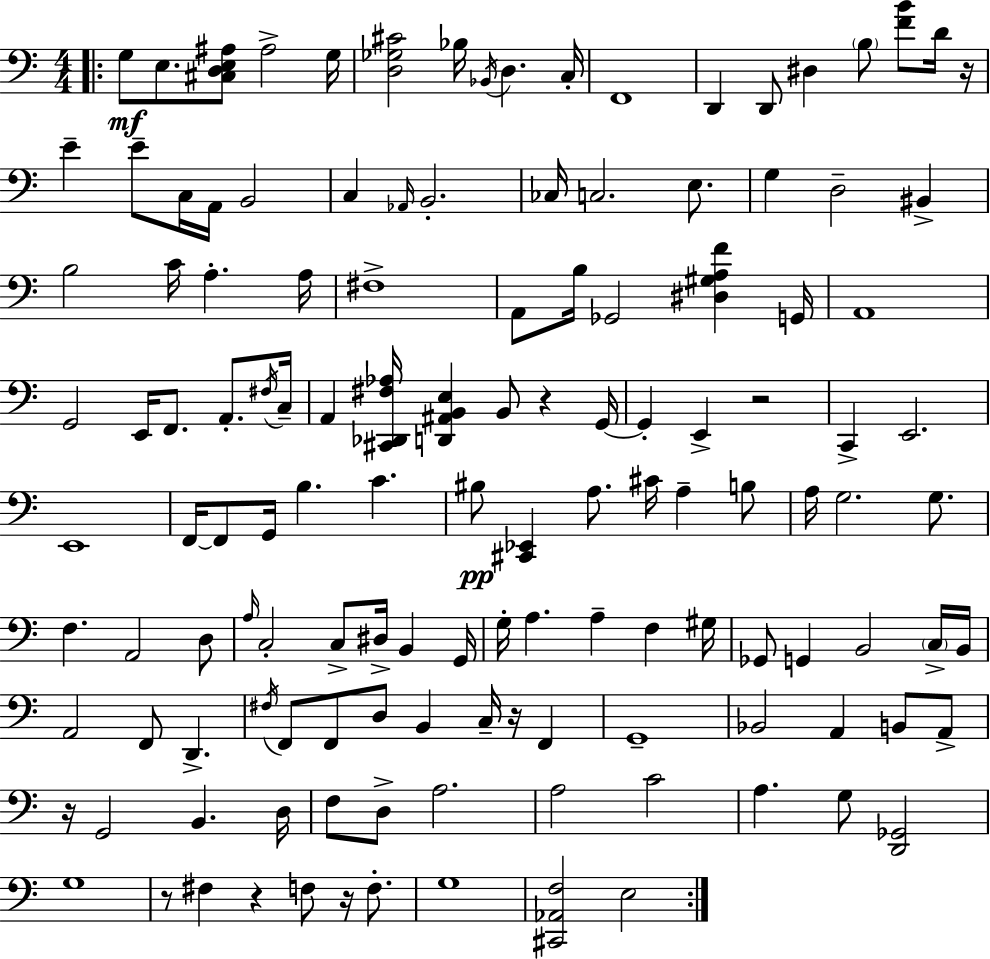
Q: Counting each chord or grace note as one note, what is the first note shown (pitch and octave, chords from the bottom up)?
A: G3